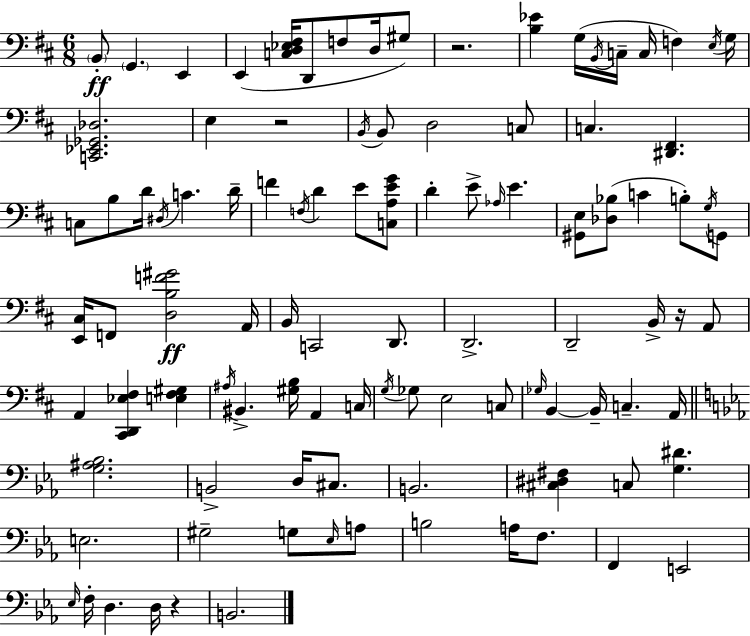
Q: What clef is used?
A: bass